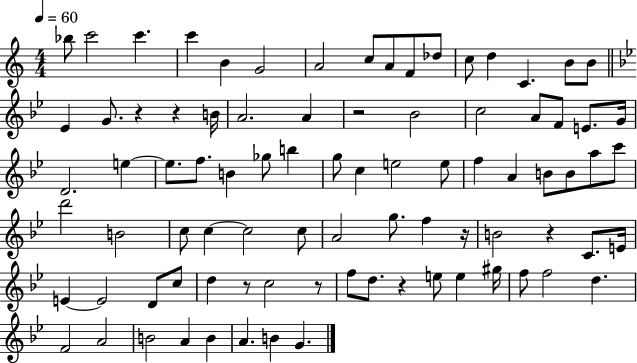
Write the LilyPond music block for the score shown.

{
  \clef treble
  \numericTimeSignature
  \time 4/4
  \key c \major
  \tempo 4 = 60
  bes''8 c'''2 c'''4. | c'''4 b'4 g'2 | a'2 c''8 a'8 f'8 des''8 | c''8 d''4 c'4. b'8 b'8 | \break \bar "||" \break \key bes \major ees'4 g'8. r4 r4 b'16 | a'2. a'4 | r2 bes'2 | c''2 a'8 f'8 e'8. g'16 | \break d'2. e''4~ | e''8. f''8. b'4 ges''8 b''4 | g''8 c''4 e''2 e''8 | f''4 a'4 b'8 b'8 a''8 c'''8 | \break d'''2 b'2 | c''8 c''4~ c''2 c''8 | a'2 g''8. f''4 r16 | b'2 r4 c'8. e'16 | \break e'4~ e'2 d'8 c''8 | d''4 r8 c''2 r8 | f''8 d''8. r4 e''8 e''4 gis''16 | f''8 f''2 d''4. | \break f'2 a'2 | b'2 a'4 b'4 | a'4. b'4 g'4. | \bar "|."
}